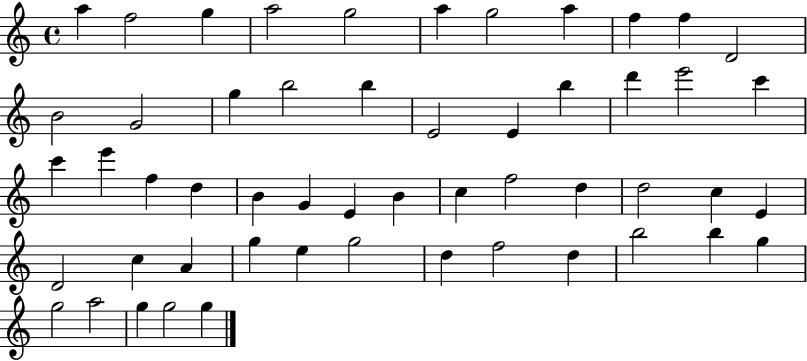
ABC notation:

X:1
T:
M:C
L:1/8
K:C
a2 f4 g2 | a4 g4 | a2 g4 a2 | f2 f2 D4 |
B4 G4 | g2 b4 b2 | E4 E2 b2 | d'2 e'4 c'2 |
c'2 e'2 f2 d2 | B2 G2 E2 B2 | c2 f4 d2 | d4 c2 E2 |
D4 c2 A2 | g2 e2 g4 | d2 f4 d2 | b4 b2 g2 |
g4 a4 | g2 g4 g2 |]